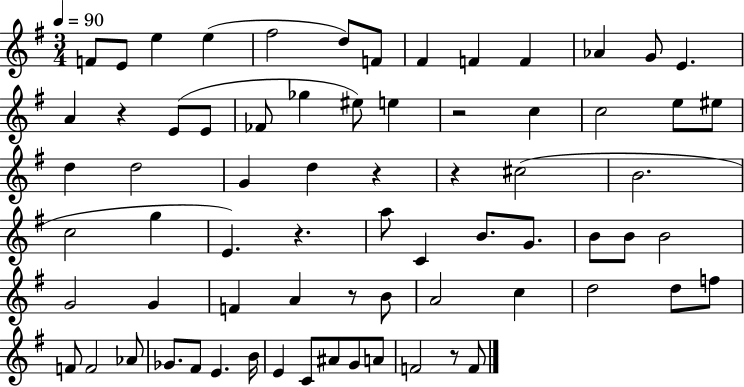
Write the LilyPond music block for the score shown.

{
  \clef treble
  \numericTimeSignature
  \time 3/4
  \key g \major
  \tempo 4 = 90
  f'8 e'8 e''4 e''4( | fis''2 d''8) f'8 | fis'4 f'4 f'4 | aes'4 g'8 e'4. | \break a'4 r4 e'8( e'8 | fes'8 ges''4 eis''8) e''4 | r2 c''4 | c''2 e''8 eis''8 | \break d''4 d''2 | g'4 d''4 r4 | r4 cis''2( | b'2. | \break c''2 g''4 | e'4.) r4. | a''8 c'4 b'8. g'8. | b'8 b'8 b'2 | \break g'2 g'4 | f'4 a'4 r8 b'8 | a'2 c''4 | d''2 d''8 f''8 | \break f'8 f'2 aes'8 | ges'8. fis'8 e'4. b'16 | e'4 c'8 ais'8 g'8 a'8 | f'2 r8 f'8 | \break \bar "|."
}